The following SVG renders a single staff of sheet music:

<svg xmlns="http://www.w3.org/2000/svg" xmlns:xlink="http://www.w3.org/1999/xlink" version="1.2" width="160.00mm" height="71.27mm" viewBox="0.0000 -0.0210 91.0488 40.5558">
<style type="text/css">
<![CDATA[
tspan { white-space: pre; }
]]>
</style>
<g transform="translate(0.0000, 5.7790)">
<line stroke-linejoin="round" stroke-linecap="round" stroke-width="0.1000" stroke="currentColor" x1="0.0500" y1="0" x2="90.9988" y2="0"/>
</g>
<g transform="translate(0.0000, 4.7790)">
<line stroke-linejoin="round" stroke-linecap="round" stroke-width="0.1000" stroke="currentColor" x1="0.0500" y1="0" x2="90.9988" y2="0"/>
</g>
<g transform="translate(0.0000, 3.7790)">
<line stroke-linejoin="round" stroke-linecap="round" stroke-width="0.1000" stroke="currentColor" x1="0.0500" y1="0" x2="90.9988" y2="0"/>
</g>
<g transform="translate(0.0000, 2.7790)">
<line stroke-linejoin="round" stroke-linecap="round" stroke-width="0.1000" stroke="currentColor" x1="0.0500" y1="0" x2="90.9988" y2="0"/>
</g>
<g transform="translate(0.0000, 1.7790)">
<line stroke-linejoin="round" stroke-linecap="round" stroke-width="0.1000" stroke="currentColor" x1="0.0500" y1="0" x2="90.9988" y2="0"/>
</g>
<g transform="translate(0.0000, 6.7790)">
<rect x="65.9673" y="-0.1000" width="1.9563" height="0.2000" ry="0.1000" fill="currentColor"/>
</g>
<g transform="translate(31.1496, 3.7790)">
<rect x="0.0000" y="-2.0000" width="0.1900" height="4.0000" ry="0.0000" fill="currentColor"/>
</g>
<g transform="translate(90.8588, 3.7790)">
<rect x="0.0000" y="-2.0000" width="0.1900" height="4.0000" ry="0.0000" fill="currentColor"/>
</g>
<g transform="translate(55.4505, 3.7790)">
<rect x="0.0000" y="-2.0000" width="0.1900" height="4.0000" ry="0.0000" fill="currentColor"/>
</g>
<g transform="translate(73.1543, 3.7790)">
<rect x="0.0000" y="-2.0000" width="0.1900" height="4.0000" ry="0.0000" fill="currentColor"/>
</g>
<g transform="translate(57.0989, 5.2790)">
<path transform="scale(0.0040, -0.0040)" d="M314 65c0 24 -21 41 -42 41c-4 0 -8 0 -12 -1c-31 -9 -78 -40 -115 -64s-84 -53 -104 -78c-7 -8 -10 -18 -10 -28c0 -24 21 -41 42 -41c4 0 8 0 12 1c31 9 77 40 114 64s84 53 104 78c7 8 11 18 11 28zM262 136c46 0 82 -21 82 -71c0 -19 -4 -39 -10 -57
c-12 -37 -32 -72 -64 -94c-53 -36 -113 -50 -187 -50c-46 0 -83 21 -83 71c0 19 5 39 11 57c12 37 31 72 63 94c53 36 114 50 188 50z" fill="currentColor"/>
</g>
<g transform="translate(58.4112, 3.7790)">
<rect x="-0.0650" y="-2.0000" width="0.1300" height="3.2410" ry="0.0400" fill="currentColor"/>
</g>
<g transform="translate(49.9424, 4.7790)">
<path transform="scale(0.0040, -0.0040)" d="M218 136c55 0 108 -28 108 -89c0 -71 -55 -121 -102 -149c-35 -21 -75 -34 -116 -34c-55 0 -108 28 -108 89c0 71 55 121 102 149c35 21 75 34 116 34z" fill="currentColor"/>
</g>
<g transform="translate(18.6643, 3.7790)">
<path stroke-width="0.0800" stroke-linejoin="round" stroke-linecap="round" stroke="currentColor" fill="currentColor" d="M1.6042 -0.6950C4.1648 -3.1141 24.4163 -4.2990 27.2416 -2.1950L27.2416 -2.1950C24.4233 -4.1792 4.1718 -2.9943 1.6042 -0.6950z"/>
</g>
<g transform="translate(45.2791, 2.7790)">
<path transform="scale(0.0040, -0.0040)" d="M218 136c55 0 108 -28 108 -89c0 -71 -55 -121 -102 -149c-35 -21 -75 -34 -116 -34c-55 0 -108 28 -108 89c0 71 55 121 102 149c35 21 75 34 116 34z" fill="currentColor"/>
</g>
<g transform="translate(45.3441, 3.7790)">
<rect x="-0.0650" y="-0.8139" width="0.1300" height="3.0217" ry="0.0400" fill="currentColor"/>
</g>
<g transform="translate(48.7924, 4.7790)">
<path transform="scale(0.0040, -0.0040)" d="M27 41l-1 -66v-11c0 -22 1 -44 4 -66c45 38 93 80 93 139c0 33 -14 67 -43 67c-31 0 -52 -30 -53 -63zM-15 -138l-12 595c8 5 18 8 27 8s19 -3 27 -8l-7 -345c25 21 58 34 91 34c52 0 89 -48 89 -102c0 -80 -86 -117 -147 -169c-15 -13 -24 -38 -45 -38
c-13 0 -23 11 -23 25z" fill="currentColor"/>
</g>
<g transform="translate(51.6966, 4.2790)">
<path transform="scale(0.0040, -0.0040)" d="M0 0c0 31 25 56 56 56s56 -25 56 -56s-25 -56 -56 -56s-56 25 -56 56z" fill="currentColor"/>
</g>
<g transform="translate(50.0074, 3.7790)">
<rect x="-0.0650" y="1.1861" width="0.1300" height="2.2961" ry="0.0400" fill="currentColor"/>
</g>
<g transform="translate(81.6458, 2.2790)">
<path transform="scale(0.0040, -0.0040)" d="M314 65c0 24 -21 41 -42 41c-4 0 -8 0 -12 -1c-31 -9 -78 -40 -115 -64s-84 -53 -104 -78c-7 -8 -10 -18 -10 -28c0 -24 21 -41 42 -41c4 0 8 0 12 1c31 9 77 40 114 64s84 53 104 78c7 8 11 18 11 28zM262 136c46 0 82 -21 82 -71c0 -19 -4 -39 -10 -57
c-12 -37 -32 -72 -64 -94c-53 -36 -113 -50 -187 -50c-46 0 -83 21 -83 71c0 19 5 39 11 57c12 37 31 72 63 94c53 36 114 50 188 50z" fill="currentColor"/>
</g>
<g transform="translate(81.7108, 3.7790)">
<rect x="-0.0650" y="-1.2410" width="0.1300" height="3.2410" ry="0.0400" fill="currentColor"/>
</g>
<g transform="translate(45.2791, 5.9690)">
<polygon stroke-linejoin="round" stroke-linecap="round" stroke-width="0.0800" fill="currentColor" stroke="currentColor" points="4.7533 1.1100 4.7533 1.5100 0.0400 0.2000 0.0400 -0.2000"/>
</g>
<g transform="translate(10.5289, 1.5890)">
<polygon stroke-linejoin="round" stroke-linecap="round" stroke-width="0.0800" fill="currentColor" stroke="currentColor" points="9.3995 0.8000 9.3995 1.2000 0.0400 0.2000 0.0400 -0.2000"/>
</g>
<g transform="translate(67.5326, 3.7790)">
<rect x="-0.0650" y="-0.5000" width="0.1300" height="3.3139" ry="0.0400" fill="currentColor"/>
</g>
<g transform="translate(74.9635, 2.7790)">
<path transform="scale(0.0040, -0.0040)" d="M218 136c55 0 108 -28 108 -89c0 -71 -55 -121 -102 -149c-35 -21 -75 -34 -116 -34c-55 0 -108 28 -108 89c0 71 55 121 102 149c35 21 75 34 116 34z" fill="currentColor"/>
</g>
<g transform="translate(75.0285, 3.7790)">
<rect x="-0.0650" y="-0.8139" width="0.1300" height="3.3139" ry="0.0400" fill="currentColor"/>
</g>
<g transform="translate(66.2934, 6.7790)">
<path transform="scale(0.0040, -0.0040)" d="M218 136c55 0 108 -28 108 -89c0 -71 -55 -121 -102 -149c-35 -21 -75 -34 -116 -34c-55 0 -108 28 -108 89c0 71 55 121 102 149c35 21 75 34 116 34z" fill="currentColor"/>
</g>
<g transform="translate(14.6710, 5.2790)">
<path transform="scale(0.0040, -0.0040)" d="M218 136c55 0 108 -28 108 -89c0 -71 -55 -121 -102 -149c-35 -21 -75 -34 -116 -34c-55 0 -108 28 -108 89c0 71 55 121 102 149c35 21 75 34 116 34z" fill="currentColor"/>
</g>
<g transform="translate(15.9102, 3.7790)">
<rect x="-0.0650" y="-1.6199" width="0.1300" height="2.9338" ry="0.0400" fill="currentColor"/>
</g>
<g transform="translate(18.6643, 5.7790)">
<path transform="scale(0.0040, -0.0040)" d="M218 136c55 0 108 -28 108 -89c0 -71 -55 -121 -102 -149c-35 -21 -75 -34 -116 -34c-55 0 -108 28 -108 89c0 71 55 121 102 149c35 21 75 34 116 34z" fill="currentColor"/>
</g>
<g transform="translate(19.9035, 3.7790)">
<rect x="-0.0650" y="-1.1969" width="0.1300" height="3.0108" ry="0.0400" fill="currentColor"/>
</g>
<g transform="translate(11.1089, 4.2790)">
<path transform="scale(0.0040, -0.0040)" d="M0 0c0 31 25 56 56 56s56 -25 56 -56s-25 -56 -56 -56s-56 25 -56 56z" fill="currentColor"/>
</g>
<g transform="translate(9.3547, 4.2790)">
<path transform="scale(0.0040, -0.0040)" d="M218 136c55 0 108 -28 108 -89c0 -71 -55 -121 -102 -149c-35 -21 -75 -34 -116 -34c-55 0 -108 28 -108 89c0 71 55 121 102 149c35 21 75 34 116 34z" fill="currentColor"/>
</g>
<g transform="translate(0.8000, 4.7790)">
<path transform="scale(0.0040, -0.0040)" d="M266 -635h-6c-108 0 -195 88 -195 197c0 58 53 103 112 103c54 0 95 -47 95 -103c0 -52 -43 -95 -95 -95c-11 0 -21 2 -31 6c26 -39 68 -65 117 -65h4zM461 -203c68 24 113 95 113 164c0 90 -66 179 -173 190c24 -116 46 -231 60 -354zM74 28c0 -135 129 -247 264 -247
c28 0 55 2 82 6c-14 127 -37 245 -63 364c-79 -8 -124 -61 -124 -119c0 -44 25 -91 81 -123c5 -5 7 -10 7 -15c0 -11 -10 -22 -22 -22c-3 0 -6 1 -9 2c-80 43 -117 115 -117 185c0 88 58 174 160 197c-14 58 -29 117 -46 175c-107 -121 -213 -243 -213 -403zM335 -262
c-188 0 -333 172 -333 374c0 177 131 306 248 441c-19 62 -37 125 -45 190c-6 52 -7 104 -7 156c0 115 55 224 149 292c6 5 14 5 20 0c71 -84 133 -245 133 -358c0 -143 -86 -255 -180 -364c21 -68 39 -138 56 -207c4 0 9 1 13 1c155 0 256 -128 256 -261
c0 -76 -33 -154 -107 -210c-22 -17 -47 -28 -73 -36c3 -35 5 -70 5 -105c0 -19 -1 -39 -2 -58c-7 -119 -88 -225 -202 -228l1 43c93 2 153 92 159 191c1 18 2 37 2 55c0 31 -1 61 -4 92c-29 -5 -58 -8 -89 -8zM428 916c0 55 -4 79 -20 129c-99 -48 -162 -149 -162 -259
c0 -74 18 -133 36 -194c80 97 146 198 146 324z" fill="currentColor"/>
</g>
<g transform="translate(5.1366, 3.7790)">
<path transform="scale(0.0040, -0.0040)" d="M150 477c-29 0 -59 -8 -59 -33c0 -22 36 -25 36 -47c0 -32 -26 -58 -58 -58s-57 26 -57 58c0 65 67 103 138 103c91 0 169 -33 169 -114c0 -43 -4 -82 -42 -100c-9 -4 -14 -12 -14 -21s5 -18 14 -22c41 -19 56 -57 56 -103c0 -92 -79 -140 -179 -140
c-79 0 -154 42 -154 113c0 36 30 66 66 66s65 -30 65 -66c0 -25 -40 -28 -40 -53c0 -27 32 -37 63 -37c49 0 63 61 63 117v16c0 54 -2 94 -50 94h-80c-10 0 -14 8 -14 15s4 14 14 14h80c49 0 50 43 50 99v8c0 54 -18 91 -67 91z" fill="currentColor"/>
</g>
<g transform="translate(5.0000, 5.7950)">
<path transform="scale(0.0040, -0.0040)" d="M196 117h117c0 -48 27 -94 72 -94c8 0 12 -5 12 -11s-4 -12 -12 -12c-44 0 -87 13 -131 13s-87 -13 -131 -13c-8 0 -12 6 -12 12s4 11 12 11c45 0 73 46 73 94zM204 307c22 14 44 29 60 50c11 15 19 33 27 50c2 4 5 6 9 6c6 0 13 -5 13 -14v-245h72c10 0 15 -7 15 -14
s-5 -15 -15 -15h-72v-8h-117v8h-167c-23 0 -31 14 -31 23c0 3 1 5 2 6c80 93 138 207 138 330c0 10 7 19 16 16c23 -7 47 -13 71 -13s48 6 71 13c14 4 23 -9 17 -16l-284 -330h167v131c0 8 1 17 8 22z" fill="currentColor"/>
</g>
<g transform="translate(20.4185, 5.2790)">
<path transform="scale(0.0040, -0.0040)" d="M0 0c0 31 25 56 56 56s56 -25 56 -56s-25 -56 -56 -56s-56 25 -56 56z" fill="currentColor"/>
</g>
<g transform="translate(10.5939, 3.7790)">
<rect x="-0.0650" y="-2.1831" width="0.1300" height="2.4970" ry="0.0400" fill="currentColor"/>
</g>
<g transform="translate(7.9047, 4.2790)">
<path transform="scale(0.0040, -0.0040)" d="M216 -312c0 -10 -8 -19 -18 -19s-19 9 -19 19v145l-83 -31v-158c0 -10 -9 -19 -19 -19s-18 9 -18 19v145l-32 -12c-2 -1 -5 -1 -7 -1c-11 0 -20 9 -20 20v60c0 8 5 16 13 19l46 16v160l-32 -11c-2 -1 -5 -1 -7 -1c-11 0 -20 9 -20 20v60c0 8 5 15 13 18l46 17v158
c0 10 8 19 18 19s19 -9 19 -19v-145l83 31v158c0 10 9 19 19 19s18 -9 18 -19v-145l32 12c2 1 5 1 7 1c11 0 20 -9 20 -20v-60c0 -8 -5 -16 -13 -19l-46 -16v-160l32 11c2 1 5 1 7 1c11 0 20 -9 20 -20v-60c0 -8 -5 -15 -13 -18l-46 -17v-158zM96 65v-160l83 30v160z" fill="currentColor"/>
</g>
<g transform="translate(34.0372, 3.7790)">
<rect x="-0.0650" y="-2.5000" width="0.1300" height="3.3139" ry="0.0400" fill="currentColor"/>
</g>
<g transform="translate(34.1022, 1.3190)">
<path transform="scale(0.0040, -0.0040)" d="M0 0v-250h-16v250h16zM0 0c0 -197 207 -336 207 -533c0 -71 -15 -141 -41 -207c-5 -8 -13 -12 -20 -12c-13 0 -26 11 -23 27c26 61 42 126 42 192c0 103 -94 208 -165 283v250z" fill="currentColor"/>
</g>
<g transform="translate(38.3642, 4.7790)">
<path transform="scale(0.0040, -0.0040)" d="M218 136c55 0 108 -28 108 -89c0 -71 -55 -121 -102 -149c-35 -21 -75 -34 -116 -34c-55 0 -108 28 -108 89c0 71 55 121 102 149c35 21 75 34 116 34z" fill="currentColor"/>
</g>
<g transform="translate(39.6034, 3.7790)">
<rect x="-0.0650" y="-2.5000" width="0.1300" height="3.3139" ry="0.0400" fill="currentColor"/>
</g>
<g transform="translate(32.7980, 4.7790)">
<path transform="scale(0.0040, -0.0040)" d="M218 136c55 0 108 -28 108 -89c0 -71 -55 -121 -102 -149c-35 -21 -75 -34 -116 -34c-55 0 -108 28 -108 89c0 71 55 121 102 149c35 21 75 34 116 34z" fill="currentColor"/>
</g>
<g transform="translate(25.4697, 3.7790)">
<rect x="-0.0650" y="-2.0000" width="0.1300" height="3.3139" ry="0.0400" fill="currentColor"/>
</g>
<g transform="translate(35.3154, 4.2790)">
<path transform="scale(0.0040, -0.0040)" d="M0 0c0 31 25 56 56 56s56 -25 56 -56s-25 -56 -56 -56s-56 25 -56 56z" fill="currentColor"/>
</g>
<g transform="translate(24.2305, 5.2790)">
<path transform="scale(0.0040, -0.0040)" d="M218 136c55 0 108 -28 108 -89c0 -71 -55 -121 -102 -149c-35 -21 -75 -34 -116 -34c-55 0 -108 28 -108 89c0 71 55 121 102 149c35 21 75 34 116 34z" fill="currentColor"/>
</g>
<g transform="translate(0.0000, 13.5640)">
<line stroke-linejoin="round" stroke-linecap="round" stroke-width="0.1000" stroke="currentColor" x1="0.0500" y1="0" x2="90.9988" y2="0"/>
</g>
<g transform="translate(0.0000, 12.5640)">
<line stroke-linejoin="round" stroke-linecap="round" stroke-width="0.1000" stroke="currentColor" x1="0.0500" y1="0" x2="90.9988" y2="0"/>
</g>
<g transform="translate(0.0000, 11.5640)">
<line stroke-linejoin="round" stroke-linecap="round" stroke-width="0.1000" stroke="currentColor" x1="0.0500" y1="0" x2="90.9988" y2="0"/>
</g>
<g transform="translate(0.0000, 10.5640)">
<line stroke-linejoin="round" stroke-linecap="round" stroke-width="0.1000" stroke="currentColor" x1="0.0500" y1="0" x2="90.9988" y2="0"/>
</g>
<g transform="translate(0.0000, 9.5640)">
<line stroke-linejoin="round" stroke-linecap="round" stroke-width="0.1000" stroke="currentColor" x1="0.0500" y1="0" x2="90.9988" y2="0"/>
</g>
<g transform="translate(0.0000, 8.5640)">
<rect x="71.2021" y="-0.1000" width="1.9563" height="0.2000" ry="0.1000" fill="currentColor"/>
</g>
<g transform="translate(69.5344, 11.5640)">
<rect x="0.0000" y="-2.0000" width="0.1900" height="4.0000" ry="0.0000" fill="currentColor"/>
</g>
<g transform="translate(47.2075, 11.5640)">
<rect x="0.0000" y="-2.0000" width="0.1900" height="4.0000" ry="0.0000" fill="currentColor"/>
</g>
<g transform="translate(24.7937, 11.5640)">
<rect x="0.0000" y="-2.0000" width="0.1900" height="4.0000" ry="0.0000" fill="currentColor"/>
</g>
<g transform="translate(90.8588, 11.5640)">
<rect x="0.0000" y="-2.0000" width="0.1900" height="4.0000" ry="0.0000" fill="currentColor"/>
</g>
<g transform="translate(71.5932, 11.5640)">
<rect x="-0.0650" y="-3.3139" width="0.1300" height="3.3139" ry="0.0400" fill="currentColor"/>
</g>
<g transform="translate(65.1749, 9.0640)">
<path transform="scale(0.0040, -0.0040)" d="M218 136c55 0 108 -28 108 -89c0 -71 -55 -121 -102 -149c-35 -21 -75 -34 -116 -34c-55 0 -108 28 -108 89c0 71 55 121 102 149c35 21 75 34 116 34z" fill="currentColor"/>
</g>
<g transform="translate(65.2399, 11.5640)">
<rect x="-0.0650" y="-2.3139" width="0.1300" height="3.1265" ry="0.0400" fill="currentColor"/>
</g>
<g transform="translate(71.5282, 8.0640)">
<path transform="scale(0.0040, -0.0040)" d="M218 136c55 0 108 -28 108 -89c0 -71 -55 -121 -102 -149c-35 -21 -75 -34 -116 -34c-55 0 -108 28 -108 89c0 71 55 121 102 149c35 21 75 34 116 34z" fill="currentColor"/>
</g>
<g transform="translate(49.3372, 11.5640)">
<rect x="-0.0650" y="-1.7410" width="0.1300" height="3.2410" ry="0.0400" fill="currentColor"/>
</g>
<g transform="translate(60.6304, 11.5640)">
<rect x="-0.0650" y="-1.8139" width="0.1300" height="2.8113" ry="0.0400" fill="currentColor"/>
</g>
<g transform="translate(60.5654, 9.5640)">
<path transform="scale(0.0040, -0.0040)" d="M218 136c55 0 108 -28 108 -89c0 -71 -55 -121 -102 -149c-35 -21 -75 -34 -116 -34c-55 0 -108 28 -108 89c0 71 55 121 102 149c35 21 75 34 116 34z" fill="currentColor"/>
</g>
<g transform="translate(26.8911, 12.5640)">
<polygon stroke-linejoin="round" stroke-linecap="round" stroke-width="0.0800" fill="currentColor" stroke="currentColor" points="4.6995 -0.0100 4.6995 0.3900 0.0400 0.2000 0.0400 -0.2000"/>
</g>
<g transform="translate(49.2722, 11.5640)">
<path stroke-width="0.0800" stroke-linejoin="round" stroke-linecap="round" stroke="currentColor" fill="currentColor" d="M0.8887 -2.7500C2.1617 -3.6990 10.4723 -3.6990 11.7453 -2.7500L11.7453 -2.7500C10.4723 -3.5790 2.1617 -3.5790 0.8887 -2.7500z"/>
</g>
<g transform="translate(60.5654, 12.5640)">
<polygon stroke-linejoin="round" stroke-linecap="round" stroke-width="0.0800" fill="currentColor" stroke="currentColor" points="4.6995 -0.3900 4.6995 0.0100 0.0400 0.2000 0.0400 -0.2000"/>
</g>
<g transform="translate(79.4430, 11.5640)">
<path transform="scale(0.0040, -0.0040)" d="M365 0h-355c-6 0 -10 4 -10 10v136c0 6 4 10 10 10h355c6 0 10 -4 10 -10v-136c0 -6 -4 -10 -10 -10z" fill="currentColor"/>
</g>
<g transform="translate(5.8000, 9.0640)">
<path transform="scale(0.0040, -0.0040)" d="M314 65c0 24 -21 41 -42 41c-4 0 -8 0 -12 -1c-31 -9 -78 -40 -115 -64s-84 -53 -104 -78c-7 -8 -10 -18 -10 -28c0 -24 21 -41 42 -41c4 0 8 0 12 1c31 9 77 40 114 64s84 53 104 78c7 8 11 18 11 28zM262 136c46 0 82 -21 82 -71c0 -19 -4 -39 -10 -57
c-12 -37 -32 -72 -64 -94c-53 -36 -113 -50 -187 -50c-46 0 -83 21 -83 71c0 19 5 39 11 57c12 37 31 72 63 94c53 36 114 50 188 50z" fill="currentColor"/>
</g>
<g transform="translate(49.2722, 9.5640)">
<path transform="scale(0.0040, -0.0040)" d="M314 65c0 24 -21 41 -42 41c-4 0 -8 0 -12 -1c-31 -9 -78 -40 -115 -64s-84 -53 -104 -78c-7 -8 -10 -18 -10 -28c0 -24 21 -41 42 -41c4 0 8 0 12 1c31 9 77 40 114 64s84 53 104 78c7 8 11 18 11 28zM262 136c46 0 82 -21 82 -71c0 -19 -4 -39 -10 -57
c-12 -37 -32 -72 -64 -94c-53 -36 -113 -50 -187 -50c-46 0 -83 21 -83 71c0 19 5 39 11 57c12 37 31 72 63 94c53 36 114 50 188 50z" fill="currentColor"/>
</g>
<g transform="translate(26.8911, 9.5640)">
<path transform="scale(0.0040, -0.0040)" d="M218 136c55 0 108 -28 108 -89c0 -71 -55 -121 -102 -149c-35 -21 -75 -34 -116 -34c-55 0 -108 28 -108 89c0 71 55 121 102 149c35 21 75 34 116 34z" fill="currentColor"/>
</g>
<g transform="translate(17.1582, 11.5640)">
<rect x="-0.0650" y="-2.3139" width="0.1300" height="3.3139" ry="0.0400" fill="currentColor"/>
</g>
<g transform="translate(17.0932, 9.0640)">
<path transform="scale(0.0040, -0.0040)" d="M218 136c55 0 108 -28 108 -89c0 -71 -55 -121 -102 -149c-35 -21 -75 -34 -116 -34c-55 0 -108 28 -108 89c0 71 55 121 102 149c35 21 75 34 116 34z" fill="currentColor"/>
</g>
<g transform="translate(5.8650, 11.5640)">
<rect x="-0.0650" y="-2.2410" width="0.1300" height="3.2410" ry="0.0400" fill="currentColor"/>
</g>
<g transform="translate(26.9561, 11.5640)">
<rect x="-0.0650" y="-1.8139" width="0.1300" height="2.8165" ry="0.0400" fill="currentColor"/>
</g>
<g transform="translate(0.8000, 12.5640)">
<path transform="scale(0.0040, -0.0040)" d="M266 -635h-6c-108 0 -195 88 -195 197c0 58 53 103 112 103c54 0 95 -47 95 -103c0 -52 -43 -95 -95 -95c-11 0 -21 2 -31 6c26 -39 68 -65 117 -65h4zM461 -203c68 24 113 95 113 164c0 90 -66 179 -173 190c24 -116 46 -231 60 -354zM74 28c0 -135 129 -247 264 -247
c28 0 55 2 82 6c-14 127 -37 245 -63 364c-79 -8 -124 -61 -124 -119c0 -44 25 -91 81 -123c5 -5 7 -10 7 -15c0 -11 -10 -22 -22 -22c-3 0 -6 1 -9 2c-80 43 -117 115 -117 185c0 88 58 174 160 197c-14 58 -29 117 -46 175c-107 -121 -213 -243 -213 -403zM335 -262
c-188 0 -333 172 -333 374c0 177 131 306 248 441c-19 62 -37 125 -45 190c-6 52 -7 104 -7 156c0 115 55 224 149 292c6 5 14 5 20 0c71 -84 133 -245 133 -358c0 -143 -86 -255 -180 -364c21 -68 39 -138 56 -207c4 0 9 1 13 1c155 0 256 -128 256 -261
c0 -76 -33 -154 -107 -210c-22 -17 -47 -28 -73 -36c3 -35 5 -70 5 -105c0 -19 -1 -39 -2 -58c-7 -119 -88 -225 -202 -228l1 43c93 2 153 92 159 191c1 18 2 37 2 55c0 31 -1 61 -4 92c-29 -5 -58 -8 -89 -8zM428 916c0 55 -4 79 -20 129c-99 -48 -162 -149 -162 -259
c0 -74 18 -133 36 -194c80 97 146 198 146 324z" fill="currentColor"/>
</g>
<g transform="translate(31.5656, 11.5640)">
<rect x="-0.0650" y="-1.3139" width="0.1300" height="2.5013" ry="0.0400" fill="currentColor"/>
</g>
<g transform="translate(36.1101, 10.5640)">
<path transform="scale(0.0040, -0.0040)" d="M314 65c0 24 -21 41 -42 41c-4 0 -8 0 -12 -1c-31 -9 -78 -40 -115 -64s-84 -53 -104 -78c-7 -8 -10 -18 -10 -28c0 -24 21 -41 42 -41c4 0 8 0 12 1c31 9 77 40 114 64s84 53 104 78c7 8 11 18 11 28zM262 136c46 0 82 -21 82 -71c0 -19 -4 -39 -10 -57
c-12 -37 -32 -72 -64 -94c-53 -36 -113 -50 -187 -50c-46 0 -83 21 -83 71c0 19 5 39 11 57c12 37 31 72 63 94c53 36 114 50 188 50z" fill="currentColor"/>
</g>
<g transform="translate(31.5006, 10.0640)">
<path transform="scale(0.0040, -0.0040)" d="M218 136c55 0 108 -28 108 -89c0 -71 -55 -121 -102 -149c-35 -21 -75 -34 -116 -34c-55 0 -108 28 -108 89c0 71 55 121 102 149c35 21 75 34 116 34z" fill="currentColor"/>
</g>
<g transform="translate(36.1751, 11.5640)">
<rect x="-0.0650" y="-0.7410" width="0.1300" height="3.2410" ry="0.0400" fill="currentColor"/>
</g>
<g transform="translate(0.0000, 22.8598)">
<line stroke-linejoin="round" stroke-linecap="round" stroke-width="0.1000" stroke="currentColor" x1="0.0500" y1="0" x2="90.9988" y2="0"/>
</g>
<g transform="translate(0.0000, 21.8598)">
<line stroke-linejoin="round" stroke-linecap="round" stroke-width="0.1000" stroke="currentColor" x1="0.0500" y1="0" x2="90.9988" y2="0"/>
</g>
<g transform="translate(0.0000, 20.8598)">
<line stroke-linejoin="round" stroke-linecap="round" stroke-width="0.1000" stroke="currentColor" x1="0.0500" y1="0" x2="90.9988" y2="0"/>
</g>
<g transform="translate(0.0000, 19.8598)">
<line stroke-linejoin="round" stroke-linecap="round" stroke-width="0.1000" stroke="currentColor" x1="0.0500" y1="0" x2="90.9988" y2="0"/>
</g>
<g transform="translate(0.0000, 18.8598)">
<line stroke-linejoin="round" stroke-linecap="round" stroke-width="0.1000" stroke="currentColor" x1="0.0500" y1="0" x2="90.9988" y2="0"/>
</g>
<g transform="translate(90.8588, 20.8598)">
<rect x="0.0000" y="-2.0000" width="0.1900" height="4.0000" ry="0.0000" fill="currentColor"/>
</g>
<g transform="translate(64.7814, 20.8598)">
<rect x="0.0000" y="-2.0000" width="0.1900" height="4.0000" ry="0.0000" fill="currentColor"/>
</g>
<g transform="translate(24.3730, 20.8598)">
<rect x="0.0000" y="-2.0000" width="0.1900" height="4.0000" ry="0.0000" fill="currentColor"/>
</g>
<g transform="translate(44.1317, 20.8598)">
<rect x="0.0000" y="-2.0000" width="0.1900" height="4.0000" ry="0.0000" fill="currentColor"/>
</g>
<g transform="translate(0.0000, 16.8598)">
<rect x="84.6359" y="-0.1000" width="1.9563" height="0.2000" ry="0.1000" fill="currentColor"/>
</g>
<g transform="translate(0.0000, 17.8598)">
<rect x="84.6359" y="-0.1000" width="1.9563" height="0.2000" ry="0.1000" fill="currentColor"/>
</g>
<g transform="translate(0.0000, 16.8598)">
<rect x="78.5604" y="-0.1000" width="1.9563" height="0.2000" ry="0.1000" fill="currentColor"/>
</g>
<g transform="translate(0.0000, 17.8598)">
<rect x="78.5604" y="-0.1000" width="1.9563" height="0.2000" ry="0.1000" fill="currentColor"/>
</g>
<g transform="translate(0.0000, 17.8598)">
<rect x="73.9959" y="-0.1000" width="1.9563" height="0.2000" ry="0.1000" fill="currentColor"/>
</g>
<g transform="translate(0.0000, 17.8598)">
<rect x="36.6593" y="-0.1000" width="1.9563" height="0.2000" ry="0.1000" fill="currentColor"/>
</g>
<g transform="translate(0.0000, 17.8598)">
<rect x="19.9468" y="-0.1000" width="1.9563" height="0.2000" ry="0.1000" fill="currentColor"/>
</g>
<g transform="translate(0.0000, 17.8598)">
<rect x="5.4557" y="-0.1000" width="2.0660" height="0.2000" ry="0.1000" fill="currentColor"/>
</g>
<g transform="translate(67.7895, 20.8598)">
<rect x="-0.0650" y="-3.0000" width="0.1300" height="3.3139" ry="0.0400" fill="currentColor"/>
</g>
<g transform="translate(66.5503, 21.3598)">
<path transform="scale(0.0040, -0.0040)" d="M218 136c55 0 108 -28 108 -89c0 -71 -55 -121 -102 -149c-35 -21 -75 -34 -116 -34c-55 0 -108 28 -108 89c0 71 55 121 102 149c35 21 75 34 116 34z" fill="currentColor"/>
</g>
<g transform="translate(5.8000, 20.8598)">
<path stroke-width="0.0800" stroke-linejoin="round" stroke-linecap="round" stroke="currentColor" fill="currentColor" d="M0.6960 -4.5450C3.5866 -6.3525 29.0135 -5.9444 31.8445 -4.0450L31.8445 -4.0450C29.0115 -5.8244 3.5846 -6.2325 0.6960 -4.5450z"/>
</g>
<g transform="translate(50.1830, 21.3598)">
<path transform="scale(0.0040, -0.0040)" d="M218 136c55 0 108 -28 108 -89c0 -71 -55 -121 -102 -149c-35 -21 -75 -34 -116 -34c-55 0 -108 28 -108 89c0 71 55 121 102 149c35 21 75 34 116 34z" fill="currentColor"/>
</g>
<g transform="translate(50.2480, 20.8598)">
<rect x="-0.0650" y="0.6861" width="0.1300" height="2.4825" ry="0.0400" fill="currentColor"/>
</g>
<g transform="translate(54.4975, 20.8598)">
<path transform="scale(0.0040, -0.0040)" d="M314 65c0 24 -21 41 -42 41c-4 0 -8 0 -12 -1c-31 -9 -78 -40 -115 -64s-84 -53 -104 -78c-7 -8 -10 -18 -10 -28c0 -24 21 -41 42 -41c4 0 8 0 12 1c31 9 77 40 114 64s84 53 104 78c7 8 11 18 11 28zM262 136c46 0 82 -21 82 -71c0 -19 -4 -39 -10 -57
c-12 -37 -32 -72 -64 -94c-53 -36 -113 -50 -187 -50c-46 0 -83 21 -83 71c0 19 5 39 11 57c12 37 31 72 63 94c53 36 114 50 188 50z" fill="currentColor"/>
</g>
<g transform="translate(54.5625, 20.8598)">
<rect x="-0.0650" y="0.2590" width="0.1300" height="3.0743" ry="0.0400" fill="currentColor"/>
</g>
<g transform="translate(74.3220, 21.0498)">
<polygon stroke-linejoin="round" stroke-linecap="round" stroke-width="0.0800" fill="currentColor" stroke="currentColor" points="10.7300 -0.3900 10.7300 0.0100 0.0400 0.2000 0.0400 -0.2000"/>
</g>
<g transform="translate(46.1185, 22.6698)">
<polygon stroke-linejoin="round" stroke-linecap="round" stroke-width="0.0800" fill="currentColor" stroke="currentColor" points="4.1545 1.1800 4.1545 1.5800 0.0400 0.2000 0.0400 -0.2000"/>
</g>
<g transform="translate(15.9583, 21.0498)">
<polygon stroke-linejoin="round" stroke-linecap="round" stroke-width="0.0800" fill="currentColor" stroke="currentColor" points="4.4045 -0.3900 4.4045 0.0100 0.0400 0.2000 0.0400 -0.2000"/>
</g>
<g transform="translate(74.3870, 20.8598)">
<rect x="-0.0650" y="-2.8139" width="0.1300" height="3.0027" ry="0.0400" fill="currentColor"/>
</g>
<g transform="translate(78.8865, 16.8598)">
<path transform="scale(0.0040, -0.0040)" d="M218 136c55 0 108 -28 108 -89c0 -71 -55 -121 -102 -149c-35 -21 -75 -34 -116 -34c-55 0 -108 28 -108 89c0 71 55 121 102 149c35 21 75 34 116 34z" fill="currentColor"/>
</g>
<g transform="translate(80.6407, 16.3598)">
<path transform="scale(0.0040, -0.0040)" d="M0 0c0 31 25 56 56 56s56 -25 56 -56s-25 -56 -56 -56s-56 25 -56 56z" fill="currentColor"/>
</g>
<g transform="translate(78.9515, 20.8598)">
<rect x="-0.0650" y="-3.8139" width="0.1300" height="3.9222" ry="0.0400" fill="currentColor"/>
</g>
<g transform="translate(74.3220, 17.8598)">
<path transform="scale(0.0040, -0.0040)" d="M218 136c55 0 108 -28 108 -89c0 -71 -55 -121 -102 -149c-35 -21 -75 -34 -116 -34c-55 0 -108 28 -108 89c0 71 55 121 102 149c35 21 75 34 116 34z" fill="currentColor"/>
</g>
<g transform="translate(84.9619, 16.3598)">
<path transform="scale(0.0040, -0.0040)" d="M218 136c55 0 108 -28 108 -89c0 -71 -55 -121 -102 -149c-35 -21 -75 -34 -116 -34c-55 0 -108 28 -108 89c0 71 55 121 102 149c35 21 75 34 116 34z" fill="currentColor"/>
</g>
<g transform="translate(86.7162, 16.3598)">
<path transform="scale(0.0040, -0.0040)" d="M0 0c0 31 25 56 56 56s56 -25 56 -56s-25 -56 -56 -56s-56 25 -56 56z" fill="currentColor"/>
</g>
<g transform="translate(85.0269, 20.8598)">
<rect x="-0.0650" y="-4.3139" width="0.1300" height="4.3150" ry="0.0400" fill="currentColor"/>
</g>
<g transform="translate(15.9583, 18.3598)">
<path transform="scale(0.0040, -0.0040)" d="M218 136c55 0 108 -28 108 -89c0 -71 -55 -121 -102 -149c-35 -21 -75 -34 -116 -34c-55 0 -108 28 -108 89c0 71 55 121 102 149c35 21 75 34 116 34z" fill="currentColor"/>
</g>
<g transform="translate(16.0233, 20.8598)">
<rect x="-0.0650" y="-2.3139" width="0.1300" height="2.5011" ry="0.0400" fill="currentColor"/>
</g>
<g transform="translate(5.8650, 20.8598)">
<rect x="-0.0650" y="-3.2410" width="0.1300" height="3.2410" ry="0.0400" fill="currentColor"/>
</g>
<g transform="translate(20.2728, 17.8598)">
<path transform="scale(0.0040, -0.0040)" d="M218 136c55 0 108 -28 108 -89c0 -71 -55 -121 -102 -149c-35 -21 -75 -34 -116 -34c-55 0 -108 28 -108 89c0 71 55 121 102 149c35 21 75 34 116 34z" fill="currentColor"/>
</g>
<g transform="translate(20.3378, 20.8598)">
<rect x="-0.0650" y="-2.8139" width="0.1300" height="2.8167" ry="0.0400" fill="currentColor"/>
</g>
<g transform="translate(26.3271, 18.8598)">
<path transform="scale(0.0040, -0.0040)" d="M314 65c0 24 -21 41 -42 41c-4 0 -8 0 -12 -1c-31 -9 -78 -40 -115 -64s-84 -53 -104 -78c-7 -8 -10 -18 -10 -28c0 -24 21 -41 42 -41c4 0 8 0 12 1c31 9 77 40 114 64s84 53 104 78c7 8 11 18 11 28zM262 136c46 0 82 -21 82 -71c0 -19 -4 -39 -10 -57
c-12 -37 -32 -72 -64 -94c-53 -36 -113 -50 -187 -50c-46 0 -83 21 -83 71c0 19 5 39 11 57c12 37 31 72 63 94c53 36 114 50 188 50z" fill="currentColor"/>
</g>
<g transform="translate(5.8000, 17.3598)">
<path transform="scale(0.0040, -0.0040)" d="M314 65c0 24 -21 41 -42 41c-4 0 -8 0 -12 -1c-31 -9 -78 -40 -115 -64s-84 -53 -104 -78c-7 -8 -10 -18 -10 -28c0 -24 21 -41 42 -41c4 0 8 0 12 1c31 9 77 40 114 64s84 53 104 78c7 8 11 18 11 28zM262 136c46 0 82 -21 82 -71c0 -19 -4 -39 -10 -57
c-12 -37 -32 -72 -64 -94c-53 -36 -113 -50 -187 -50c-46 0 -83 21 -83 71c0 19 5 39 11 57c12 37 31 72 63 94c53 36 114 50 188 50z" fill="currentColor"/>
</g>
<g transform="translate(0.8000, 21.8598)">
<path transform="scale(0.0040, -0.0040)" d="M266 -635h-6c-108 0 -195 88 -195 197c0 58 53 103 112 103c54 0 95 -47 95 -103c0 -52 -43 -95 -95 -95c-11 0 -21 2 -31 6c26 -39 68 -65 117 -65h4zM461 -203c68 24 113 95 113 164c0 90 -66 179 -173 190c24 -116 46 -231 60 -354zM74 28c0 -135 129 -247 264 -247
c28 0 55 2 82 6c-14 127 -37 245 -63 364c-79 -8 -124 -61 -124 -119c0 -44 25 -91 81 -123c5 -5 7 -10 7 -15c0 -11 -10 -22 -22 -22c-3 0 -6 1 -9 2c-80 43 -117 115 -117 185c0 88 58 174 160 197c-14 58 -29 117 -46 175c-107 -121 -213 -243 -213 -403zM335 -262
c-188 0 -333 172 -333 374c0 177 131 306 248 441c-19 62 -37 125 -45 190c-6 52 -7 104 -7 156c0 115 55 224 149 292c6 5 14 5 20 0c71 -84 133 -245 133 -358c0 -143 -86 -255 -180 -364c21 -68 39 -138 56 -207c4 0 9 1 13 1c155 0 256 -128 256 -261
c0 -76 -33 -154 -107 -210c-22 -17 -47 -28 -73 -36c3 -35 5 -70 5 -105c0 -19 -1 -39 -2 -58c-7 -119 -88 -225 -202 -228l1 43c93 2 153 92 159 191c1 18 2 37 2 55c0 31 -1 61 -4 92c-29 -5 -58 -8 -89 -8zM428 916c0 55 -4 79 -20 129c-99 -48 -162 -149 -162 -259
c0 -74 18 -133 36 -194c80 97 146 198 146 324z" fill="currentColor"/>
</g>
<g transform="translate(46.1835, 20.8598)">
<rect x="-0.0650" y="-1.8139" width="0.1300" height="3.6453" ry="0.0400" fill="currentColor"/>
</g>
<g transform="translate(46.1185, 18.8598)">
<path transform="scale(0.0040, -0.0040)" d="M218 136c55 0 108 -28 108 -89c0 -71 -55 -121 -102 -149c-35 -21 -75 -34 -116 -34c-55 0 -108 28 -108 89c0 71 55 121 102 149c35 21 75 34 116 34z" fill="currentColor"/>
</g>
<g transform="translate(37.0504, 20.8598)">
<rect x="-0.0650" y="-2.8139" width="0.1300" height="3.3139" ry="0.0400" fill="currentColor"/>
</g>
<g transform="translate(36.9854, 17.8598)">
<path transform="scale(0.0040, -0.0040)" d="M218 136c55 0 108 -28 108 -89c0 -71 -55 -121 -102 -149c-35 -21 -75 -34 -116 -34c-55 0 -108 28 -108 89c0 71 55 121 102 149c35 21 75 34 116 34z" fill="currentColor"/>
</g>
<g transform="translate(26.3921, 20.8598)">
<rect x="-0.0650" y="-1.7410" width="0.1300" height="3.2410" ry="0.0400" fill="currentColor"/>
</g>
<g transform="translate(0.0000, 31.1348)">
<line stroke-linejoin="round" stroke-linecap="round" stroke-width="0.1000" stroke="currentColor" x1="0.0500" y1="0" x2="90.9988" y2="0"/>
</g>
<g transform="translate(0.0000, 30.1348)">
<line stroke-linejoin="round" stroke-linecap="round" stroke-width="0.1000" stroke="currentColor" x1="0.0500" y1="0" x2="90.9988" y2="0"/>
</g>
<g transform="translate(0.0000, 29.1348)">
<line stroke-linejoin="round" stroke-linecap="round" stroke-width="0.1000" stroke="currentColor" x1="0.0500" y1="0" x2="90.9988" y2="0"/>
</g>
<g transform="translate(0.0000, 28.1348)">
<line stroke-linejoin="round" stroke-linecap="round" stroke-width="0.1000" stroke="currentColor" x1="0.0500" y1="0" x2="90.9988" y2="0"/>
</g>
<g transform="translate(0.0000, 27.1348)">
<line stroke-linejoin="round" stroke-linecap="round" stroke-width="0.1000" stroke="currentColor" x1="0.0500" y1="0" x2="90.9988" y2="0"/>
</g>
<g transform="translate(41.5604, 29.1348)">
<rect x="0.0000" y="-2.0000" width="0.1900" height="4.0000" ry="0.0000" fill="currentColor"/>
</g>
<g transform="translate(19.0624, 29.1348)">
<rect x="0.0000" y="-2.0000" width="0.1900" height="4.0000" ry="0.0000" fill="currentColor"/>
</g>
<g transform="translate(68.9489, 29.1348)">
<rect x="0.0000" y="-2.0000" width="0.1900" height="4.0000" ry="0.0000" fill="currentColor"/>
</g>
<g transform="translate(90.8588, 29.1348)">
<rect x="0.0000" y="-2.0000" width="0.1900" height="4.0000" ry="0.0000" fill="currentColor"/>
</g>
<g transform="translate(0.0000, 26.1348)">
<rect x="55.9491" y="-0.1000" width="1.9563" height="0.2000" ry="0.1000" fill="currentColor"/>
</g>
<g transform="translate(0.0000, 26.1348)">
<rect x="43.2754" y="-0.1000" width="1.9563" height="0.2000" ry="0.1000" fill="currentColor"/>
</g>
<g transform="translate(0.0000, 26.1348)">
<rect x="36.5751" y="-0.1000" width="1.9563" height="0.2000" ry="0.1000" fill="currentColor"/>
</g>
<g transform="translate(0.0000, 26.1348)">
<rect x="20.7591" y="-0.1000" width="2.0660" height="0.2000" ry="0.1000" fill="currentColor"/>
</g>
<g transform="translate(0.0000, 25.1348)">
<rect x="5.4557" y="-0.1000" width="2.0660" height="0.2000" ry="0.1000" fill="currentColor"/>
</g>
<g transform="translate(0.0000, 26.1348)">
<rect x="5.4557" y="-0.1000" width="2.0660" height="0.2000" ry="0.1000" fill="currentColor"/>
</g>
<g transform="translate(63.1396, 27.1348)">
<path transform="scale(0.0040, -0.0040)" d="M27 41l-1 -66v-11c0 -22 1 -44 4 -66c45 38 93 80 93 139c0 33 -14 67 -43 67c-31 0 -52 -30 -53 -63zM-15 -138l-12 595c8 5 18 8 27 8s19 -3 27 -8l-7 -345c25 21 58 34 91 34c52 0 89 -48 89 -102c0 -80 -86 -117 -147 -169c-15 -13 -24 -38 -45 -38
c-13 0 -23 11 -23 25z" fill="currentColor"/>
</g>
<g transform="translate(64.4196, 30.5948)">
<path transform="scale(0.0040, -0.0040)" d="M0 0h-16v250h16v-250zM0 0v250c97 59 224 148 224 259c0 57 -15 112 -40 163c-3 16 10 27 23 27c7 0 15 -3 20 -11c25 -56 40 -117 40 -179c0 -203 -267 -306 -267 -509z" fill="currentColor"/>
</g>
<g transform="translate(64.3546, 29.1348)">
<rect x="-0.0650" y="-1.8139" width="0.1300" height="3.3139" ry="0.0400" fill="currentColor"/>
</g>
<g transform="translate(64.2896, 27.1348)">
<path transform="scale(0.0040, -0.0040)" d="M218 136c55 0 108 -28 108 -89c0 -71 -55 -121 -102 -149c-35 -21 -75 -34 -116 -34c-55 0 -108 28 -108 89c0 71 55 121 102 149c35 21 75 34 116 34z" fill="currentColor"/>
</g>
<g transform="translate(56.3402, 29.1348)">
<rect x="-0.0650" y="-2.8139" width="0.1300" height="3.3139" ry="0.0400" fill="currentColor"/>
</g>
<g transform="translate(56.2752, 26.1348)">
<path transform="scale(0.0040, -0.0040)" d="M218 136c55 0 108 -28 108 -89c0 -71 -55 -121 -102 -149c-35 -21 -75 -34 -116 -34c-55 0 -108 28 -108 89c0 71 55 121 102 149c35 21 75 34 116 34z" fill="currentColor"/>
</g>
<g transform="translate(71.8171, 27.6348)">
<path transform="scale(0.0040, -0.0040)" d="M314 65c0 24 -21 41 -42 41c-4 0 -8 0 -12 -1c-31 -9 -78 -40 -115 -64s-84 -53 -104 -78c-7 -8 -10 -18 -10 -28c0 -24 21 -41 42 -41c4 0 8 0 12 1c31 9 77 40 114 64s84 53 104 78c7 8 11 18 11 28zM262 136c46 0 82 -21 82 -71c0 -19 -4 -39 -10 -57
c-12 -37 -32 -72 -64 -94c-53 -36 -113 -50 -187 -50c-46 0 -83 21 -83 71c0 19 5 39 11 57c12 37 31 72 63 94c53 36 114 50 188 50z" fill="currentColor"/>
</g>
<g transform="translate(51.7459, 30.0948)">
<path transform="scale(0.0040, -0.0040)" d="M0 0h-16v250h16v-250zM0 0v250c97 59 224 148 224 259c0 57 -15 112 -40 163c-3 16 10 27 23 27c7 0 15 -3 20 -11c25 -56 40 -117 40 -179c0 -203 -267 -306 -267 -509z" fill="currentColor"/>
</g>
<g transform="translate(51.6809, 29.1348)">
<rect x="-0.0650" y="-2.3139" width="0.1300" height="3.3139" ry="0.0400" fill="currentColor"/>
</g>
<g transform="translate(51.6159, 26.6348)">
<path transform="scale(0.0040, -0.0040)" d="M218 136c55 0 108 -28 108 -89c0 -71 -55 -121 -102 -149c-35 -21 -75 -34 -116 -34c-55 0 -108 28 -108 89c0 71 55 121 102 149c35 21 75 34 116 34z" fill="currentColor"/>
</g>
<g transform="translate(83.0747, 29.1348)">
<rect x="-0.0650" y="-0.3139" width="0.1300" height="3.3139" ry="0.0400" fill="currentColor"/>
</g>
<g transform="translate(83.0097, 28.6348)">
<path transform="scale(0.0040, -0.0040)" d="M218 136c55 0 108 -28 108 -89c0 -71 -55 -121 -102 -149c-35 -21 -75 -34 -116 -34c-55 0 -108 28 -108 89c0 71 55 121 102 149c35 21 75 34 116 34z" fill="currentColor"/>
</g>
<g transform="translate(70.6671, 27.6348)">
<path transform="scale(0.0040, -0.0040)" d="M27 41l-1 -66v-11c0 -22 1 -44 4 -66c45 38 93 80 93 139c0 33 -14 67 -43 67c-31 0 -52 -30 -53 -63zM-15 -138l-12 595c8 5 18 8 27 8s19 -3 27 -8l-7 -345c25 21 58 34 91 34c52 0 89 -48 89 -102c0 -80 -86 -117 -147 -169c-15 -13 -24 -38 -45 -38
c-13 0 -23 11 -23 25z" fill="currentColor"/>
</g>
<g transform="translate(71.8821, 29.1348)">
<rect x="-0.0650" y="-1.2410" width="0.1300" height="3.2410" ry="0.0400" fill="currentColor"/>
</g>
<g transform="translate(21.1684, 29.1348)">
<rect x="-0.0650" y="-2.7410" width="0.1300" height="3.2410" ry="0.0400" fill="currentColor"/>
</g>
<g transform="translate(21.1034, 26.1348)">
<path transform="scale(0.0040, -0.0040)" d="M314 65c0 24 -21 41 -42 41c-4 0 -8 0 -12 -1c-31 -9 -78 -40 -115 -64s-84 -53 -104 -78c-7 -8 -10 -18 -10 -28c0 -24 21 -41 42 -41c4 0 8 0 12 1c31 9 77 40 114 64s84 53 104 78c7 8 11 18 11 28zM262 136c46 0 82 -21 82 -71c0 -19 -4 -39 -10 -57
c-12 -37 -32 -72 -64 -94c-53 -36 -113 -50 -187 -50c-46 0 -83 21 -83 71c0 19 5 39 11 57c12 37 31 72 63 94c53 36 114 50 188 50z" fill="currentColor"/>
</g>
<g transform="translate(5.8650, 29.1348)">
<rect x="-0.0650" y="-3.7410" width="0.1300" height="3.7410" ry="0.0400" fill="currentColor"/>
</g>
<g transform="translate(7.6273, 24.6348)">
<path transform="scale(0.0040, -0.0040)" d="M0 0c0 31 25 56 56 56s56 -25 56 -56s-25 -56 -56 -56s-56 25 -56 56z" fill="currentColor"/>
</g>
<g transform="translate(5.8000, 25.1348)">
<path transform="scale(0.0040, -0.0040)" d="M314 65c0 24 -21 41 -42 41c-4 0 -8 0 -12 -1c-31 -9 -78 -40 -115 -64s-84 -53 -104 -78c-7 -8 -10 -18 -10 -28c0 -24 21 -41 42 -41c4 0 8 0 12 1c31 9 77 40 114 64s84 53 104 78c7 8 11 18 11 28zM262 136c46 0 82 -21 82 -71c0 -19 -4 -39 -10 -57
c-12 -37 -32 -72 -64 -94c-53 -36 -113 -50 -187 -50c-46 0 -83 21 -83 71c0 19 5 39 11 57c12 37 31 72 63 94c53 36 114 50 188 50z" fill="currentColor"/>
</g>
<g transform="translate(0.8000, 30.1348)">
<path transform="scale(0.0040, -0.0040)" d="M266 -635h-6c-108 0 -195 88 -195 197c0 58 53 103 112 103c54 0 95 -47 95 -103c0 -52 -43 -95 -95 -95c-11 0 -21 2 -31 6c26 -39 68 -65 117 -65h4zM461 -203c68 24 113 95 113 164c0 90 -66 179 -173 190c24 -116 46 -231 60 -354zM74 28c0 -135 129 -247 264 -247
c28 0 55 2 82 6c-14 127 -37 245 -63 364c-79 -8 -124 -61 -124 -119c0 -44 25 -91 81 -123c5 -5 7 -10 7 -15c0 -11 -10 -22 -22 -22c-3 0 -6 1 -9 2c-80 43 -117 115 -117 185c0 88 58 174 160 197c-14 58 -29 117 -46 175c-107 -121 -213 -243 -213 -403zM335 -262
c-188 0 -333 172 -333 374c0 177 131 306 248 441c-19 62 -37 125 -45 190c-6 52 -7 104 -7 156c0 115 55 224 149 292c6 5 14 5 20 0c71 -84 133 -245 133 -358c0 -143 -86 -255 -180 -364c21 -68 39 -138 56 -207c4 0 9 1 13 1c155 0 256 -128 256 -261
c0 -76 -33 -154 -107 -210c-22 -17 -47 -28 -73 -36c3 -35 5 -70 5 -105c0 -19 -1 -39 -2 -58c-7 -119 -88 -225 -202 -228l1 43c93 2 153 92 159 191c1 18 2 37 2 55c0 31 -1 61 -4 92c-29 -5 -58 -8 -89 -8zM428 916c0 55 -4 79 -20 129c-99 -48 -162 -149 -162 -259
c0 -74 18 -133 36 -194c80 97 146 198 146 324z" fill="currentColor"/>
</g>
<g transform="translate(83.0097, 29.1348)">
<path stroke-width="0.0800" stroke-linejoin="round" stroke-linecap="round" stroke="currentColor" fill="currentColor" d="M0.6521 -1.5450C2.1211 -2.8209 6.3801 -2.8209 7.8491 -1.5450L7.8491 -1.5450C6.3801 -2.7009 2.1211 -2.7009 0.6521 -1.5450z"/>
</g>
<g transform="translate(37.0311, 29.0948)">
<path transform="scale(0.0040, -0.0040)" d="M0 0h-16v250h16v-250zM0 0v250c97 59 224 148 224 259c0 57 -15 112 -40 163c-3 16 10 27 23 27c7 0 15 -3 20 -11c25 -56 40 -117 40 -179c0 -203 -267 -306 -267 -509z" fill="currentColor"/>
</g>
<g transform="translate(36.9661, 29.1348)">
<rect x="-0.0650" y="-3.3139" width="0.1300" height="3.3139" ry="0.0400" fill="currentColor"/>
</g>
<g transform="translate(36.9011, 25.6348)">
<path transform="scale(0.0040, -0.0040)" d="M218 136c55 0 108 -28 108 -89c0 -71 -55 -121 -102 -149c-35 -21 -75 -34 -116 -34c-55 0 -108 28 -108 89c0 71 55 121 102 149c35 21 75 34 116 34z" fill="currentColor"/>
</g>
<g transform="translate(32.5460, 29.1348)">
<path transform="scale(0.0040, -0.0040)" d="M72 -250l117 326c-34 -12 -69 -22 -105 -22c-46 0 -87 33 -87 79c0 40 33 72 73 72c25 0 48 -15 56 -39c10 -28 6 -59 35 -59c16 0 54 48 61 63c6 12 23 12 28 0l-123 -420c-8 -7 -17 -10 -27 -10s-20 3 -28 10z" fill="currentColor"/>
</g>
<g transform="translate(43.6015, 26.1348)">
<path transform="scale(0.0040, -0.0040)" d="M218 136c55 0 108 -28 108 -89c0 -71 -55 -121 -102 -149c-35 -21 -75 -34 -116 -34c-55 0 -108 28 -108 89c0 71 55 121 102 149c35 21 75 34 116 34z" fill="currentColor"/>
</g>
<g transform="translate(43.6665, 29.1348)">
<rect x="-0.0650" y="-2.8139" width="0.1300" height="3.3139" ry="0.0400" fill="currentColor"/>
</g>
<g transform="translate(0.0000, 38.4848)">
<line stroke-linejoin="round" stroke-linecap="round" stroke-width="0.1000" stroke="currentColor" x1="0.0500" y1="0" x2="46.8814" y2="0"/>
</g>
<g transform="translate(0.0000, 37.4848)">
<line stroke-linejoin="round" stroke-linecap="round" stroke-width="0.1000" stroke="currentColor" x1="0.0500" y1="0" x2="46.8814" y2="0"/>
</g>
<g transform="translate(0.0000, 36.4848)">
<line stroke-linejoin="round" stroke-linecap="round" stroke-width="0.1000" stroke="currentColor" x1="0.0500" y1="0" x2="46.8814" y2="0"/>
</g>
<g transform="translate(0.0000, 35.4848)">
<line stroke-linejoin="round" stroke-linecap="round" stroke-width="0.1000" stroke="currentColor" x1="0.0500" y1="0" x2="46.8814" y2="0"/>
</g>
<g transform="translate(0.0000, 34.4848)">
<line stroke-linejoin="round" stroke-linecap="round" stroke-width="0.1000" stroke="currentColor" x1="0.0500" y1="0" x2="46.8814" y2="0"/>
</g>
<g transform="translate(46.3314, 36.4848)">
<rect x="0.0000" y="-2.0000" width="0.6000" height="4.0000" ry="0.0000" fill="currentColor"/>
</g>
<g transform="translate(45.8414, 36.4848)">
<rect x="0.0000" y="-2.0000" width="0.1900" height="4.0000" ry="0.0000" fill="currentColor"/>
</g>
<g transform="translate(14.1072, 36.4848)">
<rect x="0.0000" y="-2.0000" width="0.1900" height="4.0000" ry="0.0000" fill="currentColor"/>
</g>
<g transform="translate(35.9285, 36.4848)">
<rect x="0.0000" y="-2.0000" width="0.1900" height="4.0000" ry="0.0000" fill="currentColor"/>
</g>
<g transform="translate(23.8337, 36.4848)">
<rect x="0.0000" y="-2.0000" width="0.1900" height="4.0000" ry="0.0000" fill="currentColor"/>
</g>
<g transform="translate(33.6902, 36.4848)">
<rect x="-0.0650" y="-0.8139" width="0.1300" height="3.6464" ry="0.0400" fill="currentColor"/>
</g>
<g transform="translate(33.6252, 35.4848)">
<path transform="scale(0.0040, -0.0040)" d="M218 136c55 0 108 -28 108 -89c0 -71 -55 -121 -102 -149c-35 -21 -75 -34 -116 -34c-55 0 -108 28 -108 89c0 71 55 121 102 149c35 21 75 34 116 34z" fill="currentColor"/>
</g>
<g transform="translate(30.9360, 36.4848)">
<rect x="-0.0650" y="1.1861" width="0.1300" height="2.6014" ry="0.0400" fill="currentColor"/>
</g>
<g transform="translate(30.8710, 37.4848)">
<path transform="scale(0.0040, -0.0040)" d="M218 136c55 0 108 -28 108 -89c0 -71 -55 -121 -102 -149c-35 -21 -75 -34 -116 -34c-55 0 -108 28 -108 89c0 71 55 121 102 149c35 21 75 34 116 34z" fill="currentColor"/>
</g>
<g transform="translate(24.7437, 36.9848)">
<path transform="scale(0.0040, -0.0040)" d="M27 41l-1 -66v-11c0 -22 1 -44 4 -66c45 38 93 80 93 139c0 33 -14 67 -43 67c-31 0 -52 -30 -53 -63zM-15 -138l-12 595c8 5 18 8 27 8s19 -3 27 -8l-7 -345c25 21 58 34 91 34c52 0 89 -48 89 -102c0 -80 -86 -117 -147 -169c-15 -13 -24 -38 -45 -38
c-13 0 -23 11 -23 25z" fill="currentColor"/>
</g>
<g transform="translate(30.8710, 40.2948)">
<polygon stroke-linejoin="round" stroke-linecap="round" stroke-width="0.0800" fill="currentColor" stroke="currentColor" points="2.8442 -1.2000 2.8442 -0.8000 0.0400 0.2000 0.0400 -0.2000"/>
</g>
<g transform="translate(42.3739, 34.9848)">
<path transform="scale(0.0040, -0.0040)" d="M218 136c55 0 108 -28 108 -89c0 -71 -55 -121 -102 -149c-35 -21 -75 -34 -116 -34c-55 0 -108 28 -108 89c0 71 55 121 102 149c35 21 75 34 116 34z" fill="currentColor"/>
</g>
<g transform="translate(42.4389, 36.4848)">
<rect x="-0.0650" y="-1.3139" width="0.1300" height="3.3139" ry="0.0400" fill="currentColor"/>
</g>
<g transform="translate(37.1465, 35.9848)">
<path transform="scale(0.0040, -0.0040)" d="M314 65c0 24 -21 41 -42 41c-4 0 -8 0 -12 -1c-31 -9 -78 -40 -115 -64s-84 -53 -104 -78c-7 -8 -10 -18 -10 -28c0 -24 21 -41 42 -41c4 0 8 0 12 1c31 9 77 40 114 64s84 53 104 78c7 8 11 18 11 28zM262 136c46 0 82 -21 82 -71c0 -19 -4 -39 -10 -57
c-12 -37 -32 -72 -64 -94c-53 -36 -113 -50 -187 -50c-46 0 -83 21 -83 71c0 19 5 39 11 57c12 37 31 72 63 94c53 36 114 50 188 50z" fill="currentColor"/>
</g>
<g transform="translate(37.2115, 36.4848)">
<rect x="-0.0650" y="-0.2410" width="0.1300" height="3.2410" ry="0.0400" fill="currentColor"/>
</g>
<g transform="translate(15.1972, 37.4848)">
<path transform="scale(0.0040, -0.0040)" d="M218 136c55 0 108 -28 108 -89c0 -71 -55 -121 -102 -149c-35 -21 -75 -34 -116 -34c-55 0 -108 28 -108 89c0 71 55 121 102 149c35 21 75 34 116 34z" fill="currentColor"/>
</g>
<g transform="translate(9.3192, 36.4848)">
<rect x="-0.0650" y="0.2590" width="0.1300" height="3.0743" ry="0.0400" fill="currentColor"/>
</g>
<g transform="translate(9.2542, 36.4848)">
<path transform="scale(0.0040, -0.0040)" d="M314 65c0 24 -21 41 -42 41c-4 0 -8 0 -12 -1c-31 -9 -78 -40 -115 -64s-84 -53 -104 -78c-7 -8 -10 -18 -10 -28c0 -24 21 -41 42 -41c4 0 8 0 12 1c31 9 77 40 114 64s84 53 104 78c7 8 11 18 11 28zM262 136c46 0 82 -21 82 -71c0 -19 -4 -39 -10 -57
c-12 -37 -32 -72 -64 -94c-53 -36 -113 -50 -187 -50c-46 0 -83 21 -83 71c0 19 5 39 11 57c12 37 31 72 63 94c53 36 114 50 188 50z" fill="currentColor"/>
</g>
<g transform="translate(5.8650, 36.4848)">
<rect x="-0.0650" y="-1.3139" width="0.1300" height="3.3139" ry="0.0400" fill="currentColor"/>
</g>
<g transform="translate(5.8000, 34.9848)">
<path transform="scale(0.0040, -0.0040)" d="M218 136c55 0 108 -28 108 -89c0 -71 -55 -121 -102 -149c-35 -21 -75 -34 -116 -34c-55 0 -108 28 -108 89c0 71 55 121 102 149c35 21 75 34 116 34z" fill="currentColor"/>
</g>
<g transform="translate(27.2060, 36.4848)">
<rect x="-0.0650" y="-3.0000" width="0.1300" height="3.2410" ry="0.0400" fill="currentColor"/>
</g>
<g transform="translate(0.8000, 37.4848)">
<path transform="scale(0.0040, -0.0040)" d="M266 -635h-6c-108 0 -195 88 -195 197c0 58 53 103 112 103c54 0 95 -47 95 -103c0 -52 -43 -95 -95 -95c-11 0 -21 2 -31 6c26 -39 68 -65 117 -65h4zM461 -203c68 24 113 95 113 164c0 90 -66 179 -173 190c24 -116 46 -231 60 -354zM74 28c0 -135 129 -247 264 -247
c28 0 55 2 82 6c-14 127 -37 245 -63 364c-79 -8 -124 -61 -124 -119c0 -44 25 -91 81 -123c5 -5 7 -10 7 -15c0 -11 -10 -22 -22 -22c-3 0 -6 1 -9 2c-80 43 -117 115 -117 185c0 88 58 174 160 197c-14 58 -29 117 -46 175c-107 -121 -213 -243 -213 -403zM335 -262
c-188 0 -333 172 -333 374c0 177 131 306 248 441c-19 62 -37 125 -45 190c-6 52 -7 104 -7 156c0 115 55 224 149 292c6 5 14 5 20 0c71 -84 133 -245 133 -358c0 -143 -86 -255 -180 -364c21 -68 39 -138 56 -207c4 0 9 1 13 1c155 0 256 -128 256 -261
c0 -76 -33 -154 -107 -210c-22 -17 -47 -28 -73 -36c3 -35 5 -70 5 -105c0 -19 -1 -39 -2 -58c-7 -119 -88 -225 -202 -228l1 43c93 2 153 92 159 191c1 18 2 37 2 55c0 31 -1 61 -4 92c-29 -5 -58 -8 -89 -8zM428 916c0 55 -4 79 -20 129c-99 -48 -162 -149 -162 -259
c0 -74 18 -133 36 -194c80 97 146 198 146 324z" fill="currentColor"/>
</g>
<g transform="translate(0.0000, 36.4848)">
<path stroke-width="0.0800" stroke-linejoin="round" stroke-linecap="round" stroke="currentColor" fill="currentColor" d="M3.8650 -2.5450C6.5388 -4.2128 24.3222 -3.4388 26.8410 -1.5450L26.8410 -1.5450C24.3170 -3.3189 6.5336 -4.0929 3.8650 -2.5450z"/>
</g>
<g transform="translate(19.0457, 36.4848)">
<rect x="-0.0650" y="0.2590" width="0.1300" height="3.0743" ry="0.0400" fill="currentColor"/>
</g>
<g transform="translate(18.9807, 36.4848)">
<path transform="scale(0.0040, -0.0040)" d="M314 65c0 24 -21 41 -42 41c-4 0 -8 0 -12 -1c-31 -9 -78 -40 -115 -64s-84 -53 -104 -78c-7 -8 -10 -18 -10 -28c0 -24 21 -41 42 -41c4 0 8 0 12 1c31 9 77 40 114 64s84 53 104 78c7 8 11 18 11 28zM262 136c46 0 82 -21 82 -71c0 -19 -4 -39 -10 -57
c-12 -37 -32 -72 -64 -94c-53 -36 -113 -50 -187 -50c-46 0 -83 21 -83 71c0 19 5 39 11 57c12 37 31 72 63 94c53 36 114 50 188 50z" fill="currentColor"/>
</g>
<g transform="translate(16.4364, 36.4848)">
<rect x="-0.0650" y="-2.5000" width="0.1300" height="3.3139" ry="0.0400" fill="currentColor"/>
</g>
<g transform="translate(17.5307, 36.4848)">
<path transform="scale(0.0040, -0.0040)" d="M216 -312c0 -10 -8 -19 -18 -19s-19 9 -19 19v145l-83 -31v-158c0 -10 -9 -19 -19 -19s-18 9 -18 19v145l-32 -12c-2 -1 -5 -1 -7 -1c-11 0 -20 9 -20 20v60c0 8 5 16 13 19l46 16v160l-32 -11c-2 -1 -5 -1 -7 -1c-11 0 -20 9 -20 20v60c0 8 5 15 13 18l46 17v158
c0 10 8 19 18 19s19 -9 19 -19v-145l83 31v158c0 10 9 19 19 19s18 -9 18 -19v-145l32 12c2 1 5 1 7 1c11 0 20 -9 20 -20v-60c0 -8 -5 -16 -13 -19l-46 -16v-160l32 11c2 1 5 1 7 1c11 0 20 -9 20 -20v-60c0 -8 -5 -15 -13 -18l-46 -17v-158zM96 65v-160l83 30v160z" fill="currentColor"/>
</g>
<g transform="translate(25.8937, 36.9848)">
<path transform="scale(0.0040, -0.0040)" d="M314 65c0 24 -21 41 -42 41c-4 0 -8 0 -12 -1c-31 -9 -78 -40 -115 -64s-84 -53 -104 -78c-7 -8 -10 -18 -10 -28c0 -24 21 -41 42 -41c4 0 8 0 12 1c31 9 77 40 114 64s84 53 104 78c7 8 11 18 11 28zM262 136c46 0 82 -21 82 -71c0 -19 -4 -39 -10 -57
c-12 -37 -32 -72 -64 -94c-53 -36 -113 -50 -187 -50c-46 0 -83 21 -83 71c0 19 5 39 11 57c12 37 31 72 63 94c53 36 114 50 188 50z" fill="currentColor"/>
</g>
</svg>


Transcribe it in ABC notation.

X:1
T:
M:3/4
L:1/8
K:C
^A3/2 F (E3/2 F2 | G3/2 G2 d) _G3/2 | F4 C2 | d2 e4 |
g4 g2 | f e d4 | f4- f g | b2 z4 |
(b4 g a | f4 a2) | f A B4 | A2 a c'3/2 d'3/2 |
c'6 | a4 z b | a2 g a2 _f | _e4 (c2 |
e2 B4 | G2 ^B4 | _A4) G d | c4 e2 |]